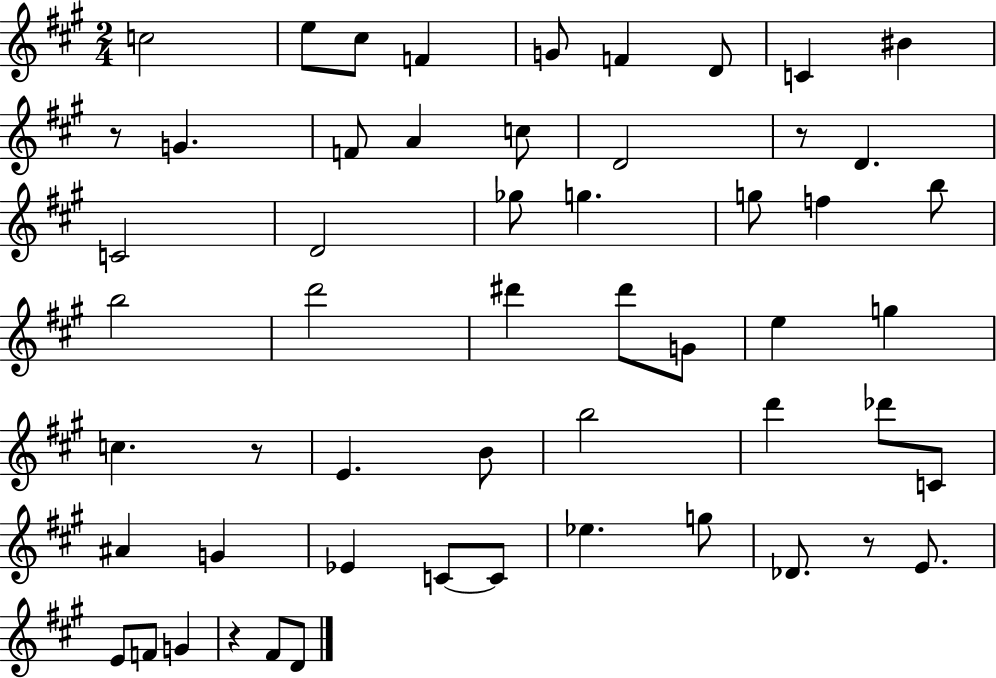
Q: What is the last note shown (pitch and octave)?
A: D4